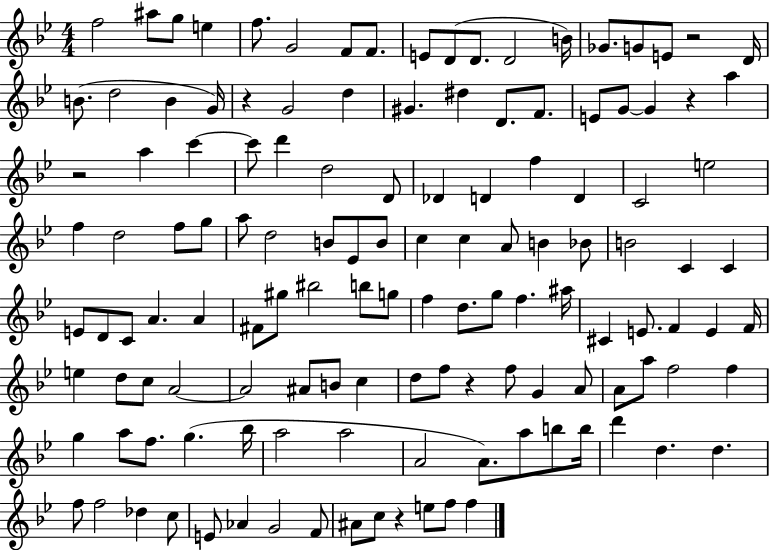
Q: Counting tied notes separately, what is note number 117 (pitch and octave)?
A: E4